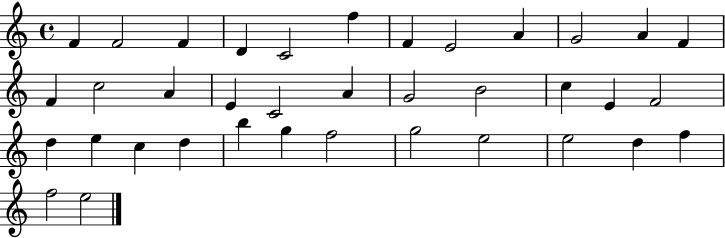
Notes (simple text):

F4/q F4/h F4/q D4/q C4/h F5/q F4/q E4/h A4/q G4/h A4/q F4/q F4/q C5/h A4/q E4/q C4/h A4/q G4/h B4/h C5/q E4/q F4/h D5/q E5/q C5/q D5/q B5/q G5/q F5/h G5/h E5/h E5/h D5/q F5/q F5/h E5/h